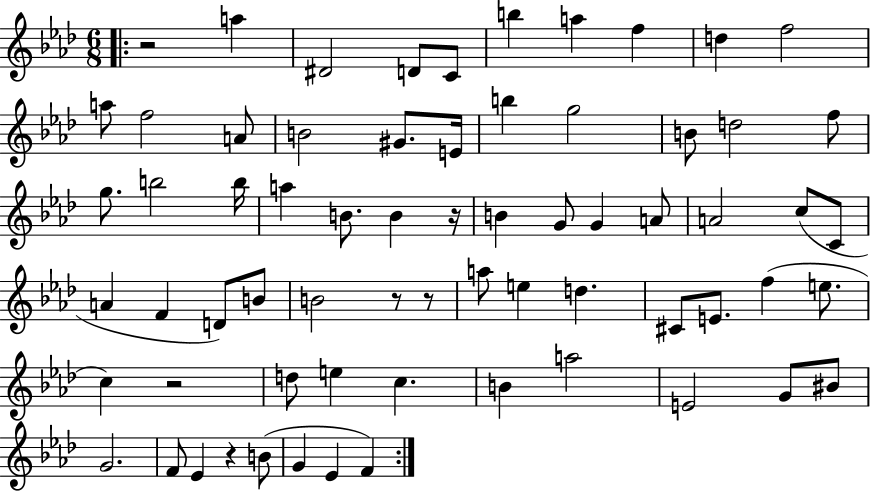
X:1
T:
M:6/8
L:1/8
K:Ab
|: z4 =a2 | ^D4 =D C | =b2 =a2 f2 | =d2 f4 |
=a f4 =A | =B4 ^G3/2 =E/2 | =b2 g4 | =B =d4 f |
g3/2 =b4 =b/2 | =a2 =B3/2 =B2 z/2 | =B2 G G2 =A | =A4 (c C |
=A2 F2 =D) =B | =B4 z z | =a =e2 =d3 | ^C =E3/2 (f2 =e3/2 |
c2) z4 | =d =e2 c3 | =B2 =a4 | =E4 G ^B |
G6 | F E2 z2 (=B | G2 E2 F2) :|